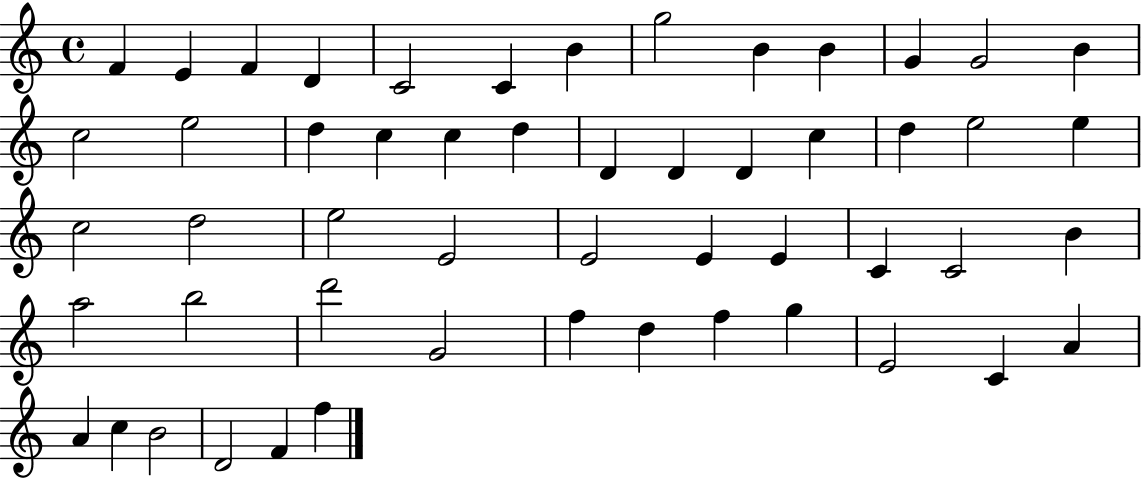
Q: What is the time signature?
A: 4/4